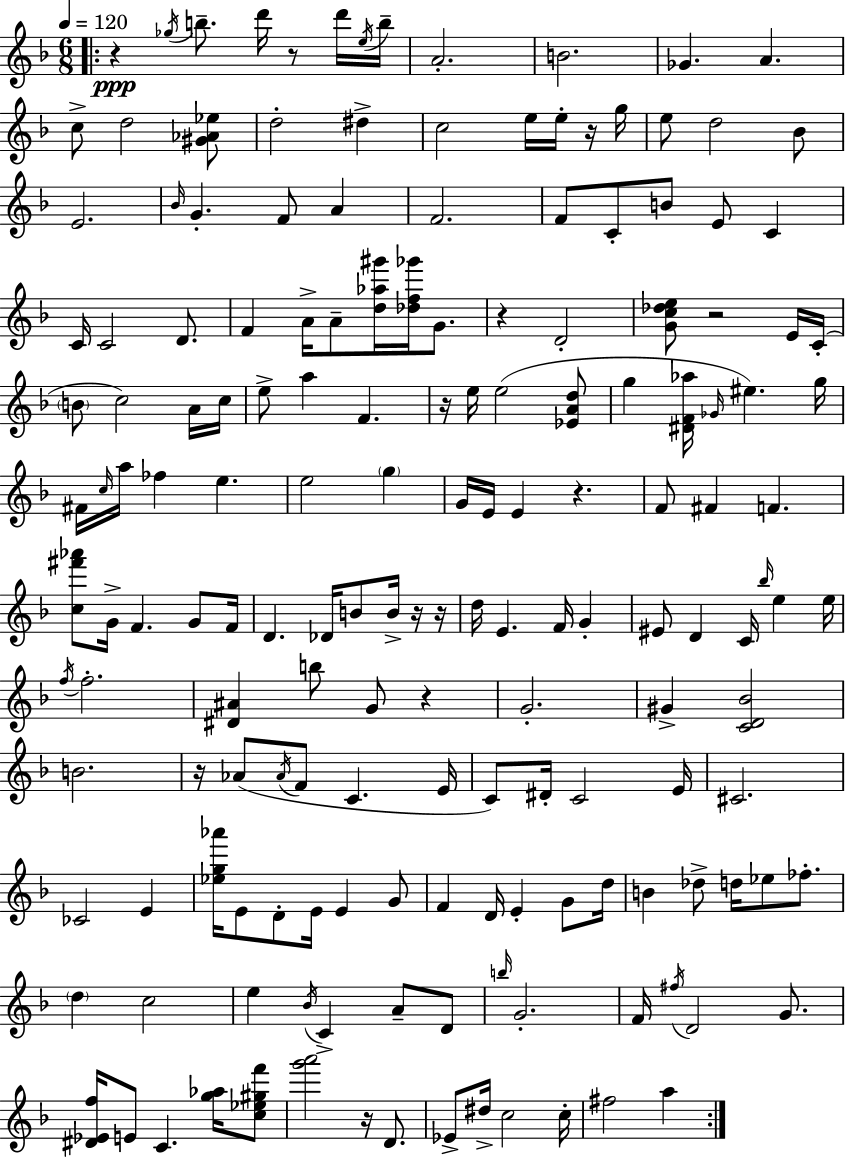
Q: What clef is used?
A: treble